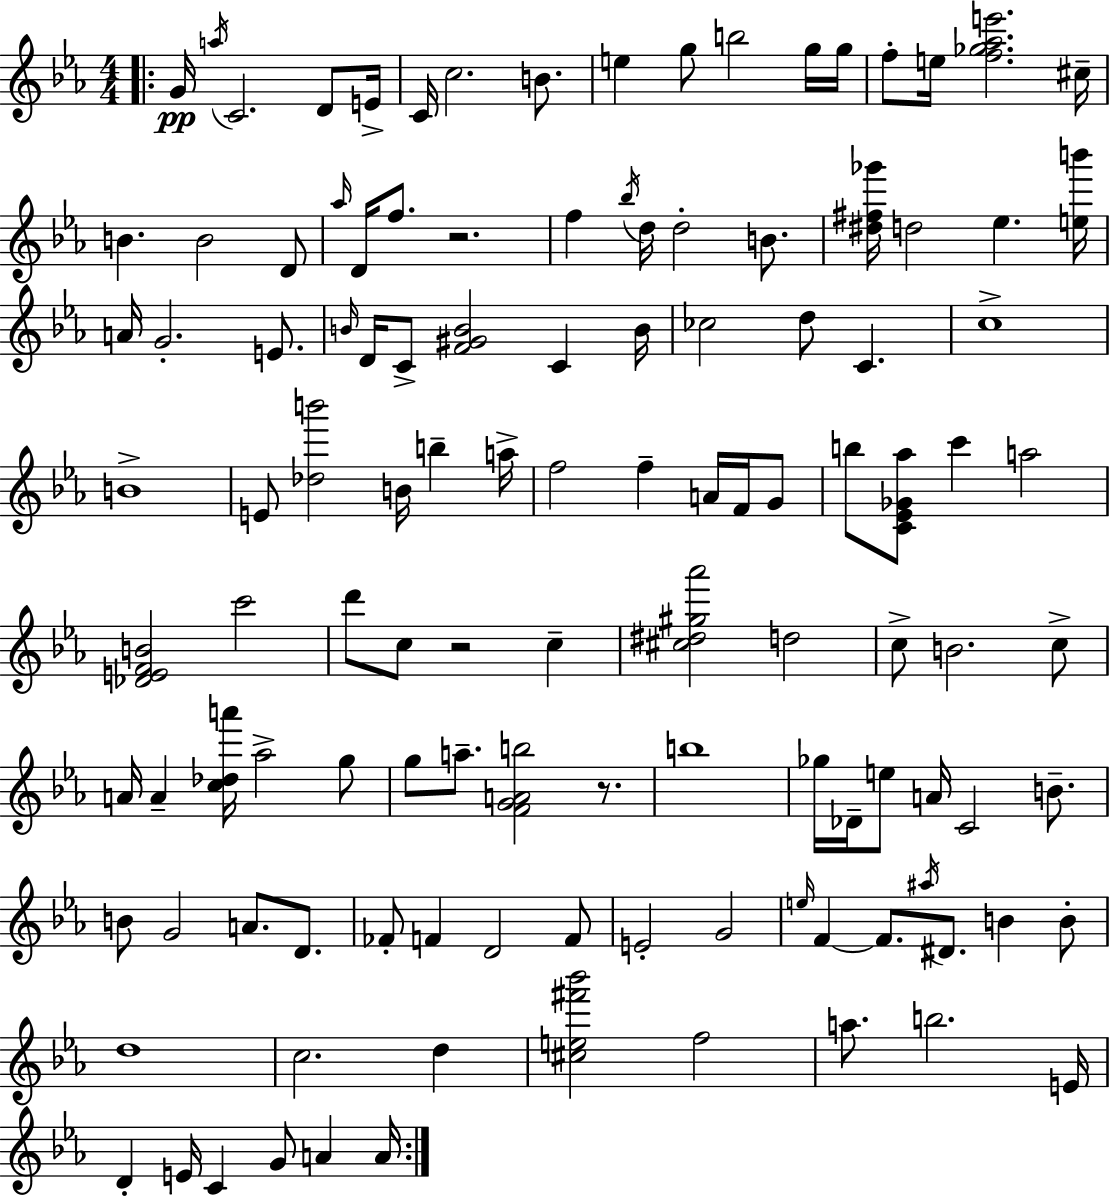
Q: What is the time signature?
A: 4/4